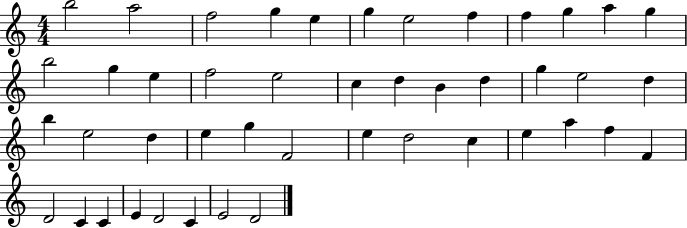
B5/h A5/h F5/h G5/q E5/q G5/q E5/h F5/q F5/q G5/q A5/q G5/q B5/h G5/q E5/q F5/h E5/h C5/q D5/q B4/q D5/q G5/q E5/h D5/q B5/q E5/h D5/q E5/q G5/q F4/h E5/q D5/h C5/q E5/q A5/q F5/q F4/q D4/h C4/q C4/q E4/q D4/h C4/q E4/h D4/h